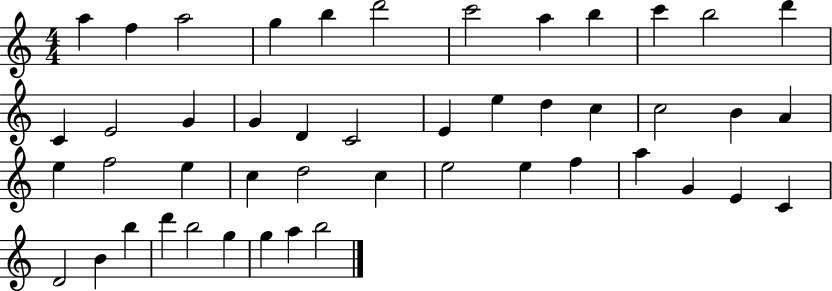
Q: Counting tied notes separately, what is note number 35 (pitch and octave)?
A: A5